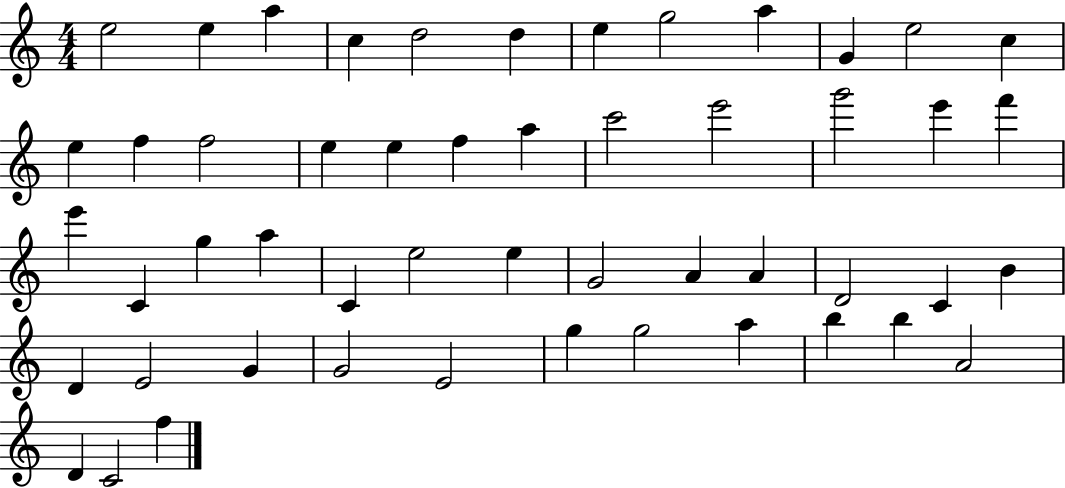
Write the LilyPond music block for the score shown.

{
  \clef treble
  \numericTimeSignature
  \time 4/4
  \key c \major
  e''2 e''4 a''4 | c''4 d''2 d''4 | e''4 g''2 a''4 | g'4 e''2 c''4 | \break e''4 f''4 f''2 | e''4 e''4 f''4 a''4 | c'''2 e'''2 | g'''2 e'''4 f'''4 | \break e'''4 c'4 g''4 a''4 | c'4 e''2 e''4 | g'2 a'4 a'4 | d'2 c'4 b'4 | \break d'4 e'2 g'4 | g'2 e'2 | g''4 g''2 a''4 | b''4 b''4 a'2 | \break d'4 c'2 f''4 | \bar "|."
}